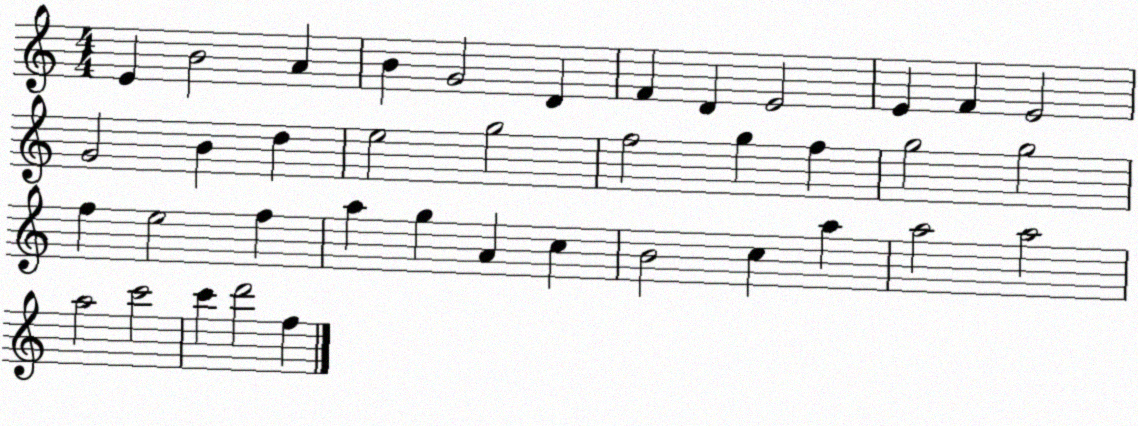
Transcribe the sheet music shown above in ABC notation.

X:1
T:
M:4/4
L:1/8
K:C
E2 B4 A2 | B2 G4 D2 | F2 D2 E4 | E2 F2 E4 |
G4 B2 d2 | e4 g4 | f4 g2 f2 | g4 g4 |
f2 e4 f2 | a2 g2 A2 c2 | B4 c2 a2 | a4 a4 |
a4 c'4 | c'2 d'4 f2 |]